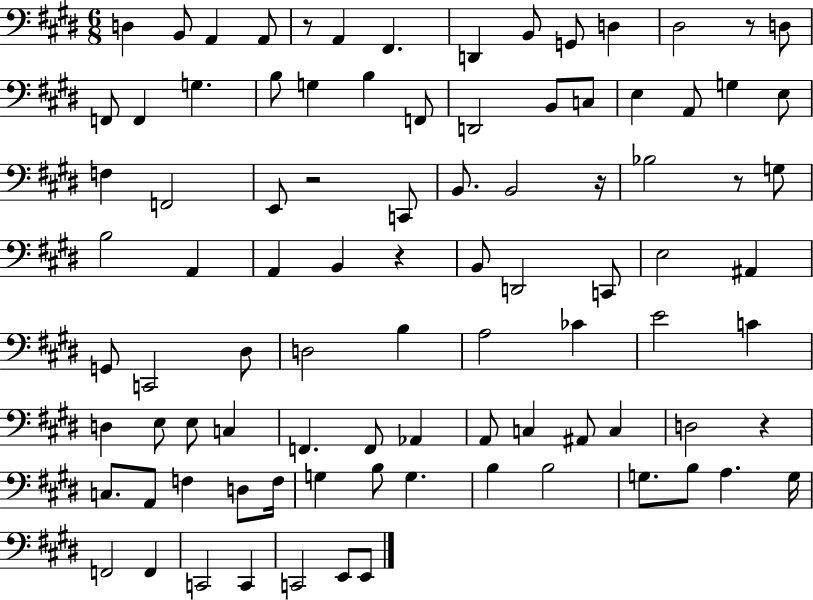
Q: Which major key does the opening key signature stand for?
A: E major